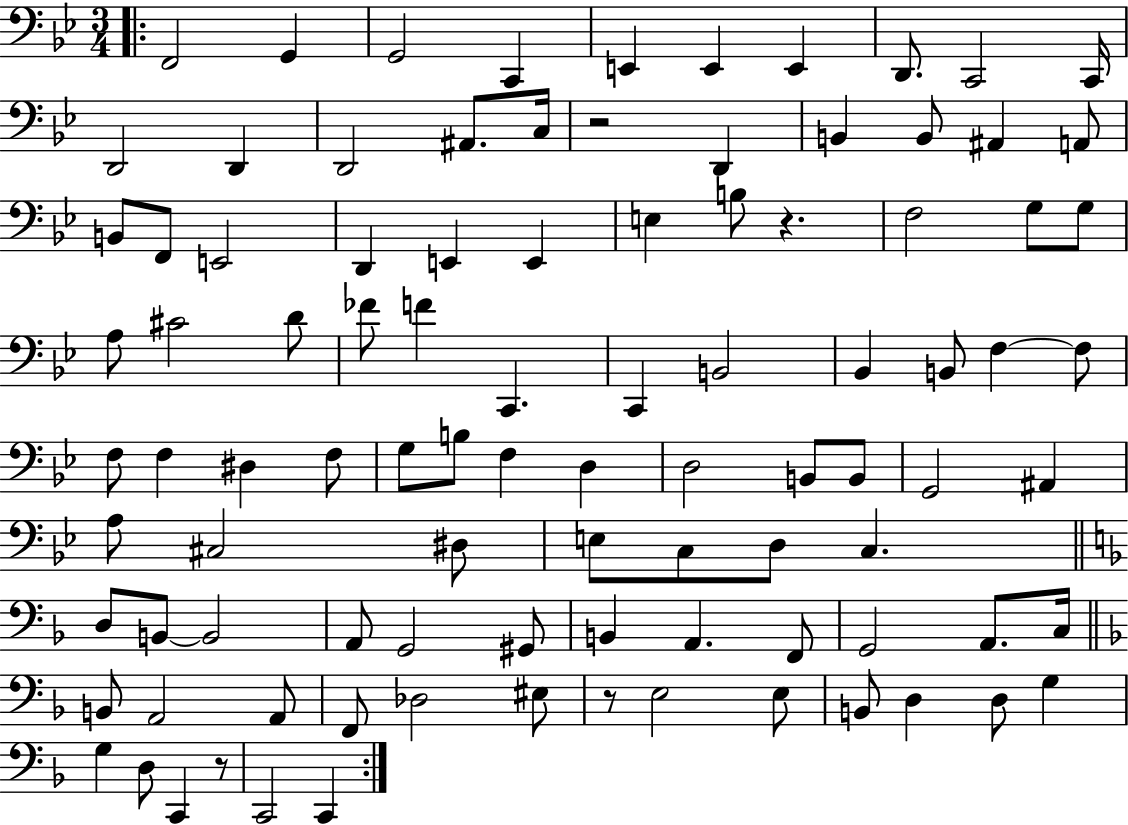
X:1
T:
M:3/4
L:1/8
K:Bb clef=bass
|: F,,4 G,,2 | G,,4 C,,2 | =E,,2 =E,,2 =E,,2 | D,,3/2 C,,4 C,,/2 |
D,,4 D,,2 | D,,4 ^A,,3/2 C,/2 | z4 D,,2 | =B,,2 =B,, ^A,,2 =A,, |
=B,, F,, =E,,4 | D,,2 =E,,2 =E,,2 | =E,2 =B, z3 | F,4 G, G, |
A, ^C4 D | _F =F2 C,,3 | C,,2 =B,,4 | B,,2 =B,, F,2- F, |
F, F,2 ^D,2 F, | G, =B, F,2 D,2 | D,4 =B,, =B,, | G,,4 ^A,,2 |
A, ^C,4 ^D, | =E, C, D, C,3 ||
K:F clef=bass
D, =B,,- =B,,4 | A,, G,,4 ^G,, | =B,,2 A,,3 F,, | G,,4 A,,3/2 C,/2 ||
K:F clef=bass
=B,, A,,4 A,, | F,, _D,4 ^E, | z E,4 E, | =B,, D,2 D, G,2 |
G,2 D, C,,2 z | C,,4 C,,2 :|